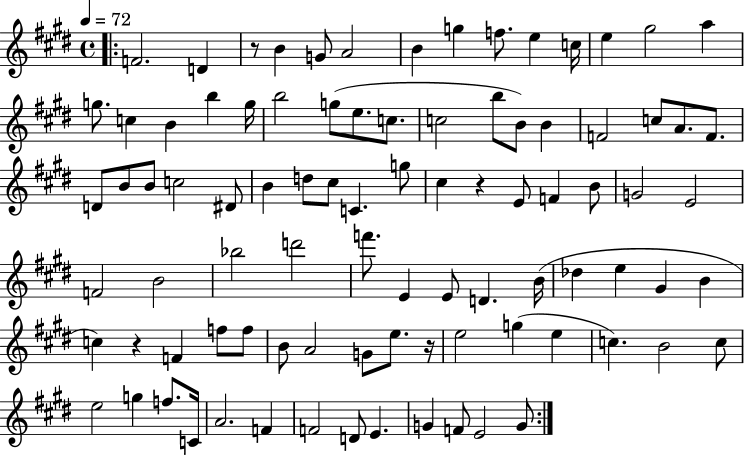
X:1
T:
M:C
L:1/8
Q:1/4=72
K:E
|: =F6 =D2 | z B2 =G A4 | B2 =g2 =f3/2 e2 =c/2 | e2 g4 a2 |
=g3/2 =c2 B2 b2 =g/2 | b4 (=g e3/2 =c3/2 | =c4 b B) B2 | =F4 =c A3/2 =F3/2 |
=D B B =c4 ^D | B2 =d c =C3 =g | c2 z2 E =F2 B | =G4 E4 |
=F4 B4 | _b4 =d'4 | =f'3/2 E2 E =D3 (B/2 | _d2 e2 G2 B2 |
=c2) z2 =F2 =f =f | B A4 =G e3/2 z/2 | e4 (=g2 e2 | =c3) B4 =c |
e4 =g2 =f3/2 =C/2 | A6 =F2 | =F4 =D E3 | =G2 =F E4 =G :|